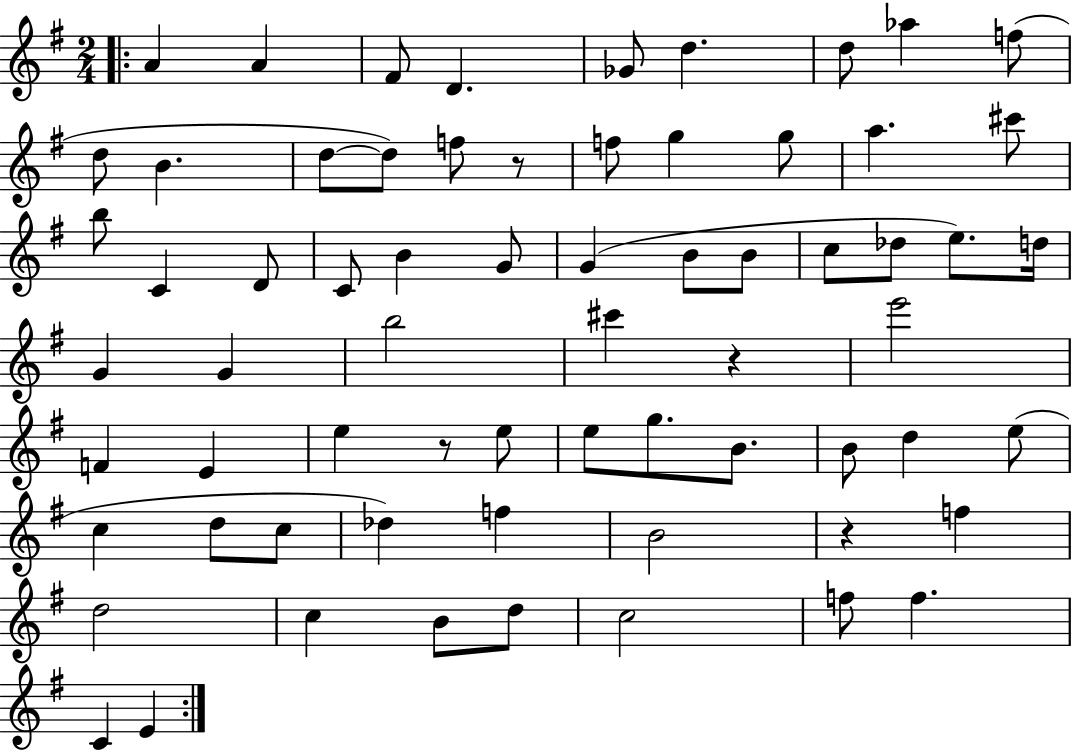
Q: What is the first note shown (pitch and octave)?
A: A4